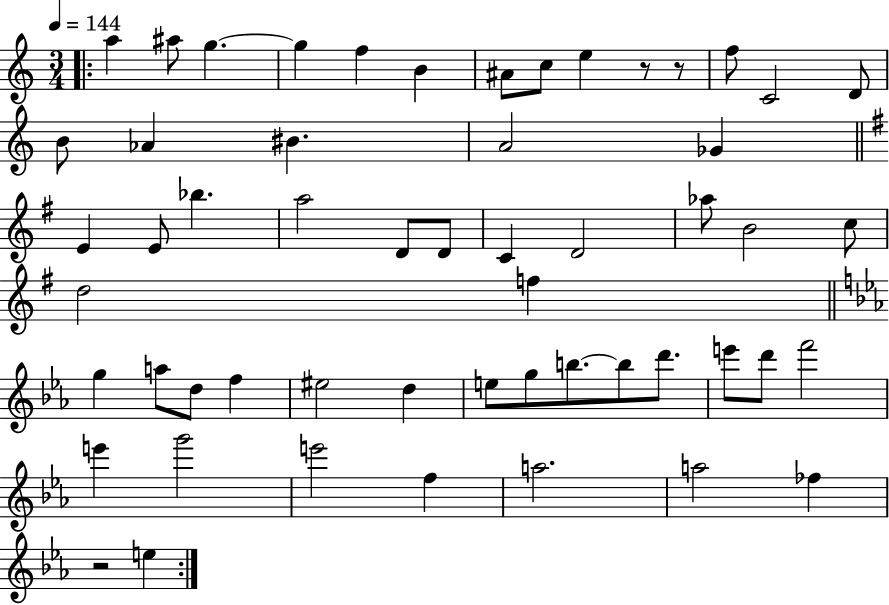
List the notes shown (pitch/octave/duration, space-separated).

A5/q A#5/e G5/q. G5/q F5/q B4/q A#4/e C5/e E5/q R/e R/e F5/e C4/h D4/e B4/e Ab4/q B#4/q. A4/h Gb4/q E4/q E4/e Bb5/q. A5/h D4/e D4/e C4/q D4/h Ab5/e B4/h C5/e D5/h F5/q G5/q A5/e D5/e F5/q E#5/h D5/q E5/e G5/e B5/e. B5/e D6/e. E6/e D6/e F6/h E6/q G6/h E6/h F5/q A5/h. A5/h Fb5/q R/h E5/q